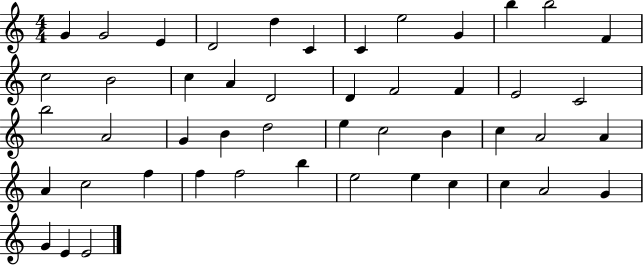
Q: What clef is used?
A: treble